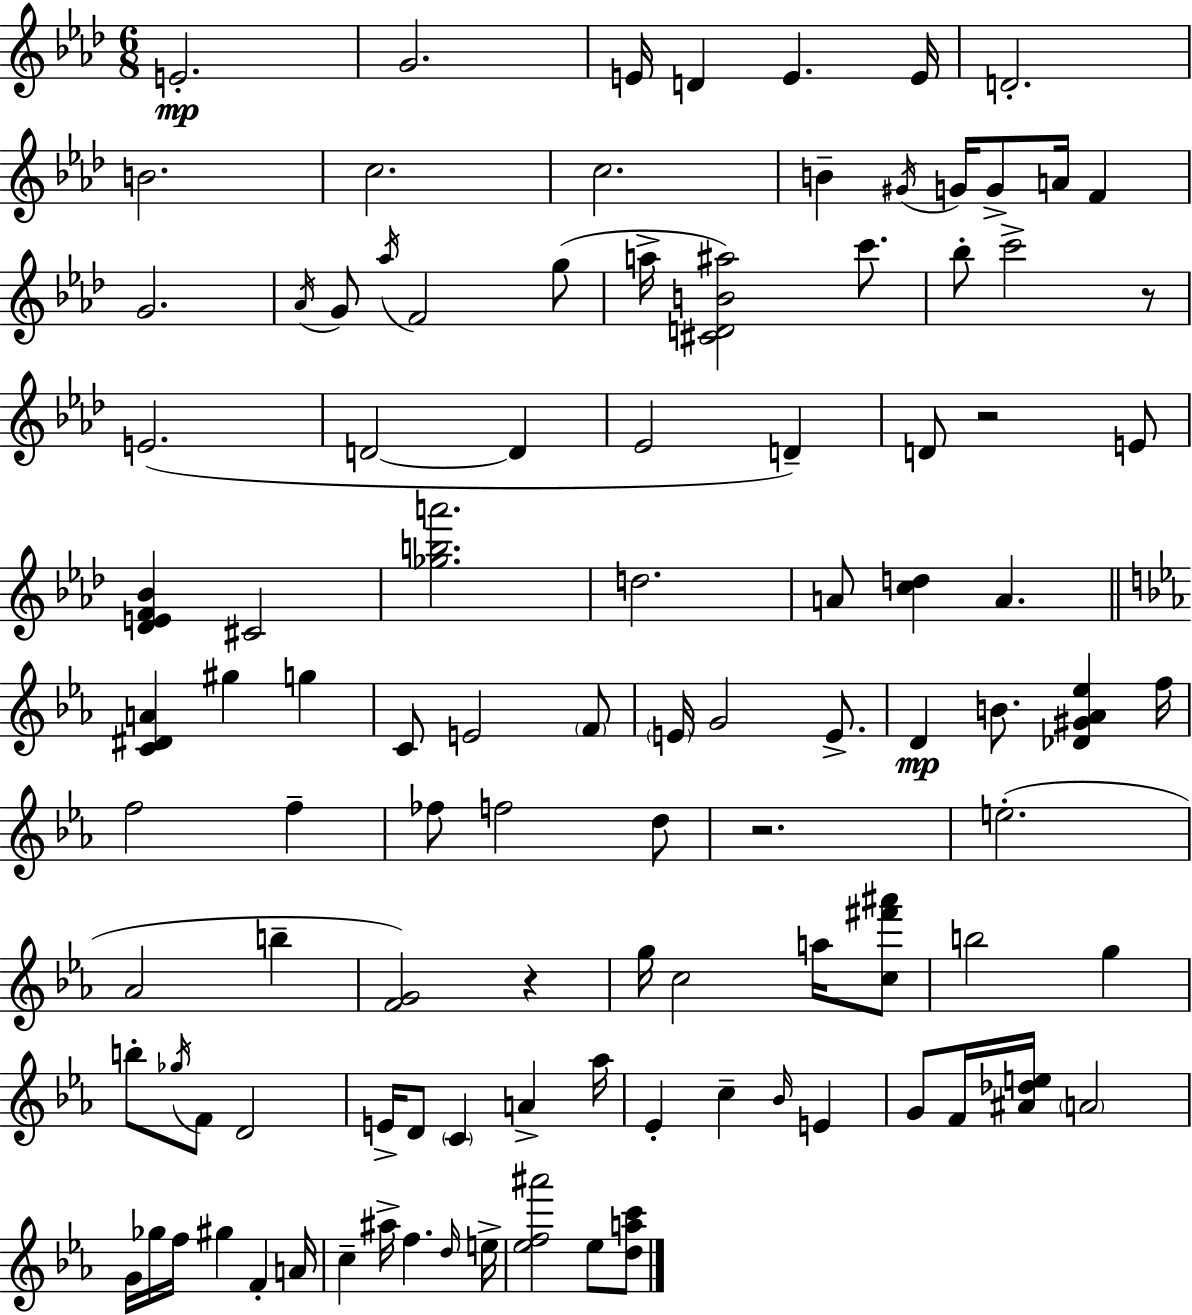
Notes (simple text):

E4/h. G4/h. E4/s D4/q E4/q. E4/s D4/h. B4/h. C5/h. C5/h. B4/q {G#4/s} G4/s G4/e A4/s F4/q G4/h. {Ab4/s} G4/e {Ab5/s} F4/h G5/e A5/s [C#4,D4,B4,A#5]/h C6/e. Bb5/e C6/h R/e E4/h. D4/h D4/q Eb4/h D4/q D4/e R/h E4/e [Db4,E4,F4,Bb4]/q C#4/h [Gb5,B5,A6]/h. D5/h. A4/e [C5,D5]/q A4/q. [C4,D#4,A4]/q G#5/q G5/q C4/e E4/h F4/e E4/s G4/h E4/e. D4/q B4/e. [Db4,G#4,Ab4,Eb5]/q F5/s F5/h F5/q Fb5/e F5/h D5/e R/h. E5/h. Ab4/h B5/q [F4,G4]/h R/q G5/s C5/h A5/s [C5,F#6,A#6]/e B5/h G5/q B5/e {Gb5/s} F4/e D4/h E4/s D4/e C4/q A4/q Ab5/s Eb4/q C5/q {Bb4/s} E4/q G4/e F4/s [A#4,Db5,E5]/s A4/h G4/s Gb5/s F5/s G#5/q F4/q A4/s C5/q A#5/s F5/q. {D5/s} E5/s [Eb5,F5,A#6]/h Eb5/e [D5,A5,C6]/e